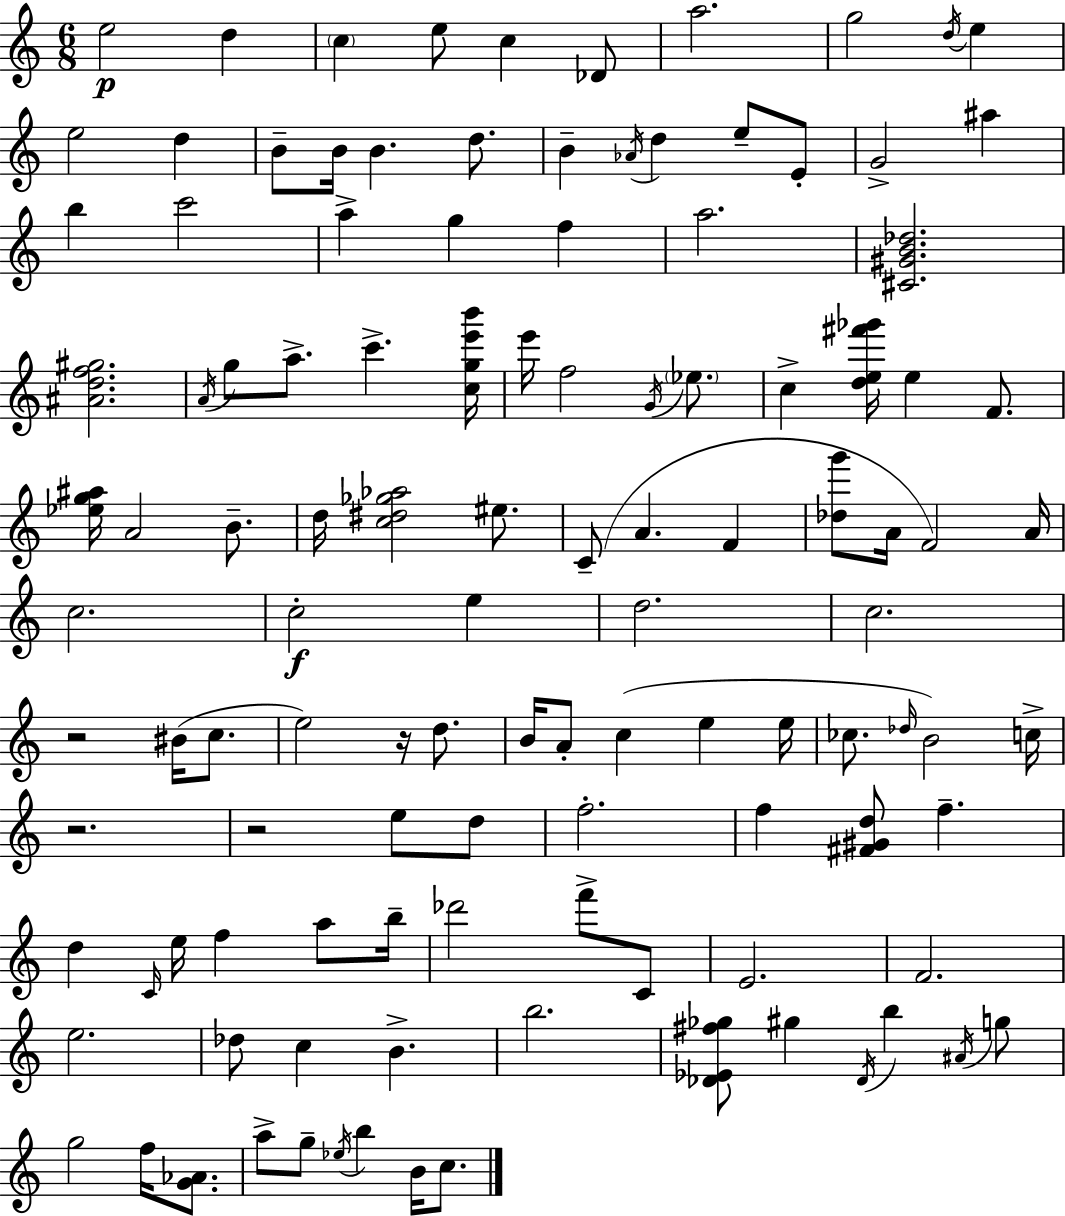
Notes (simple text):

E5/h D5/q C5/q E5/e C5/q Db4/e A5/h. G5/h {D5/s} E5/q E5/h D5/q B4/e B4/s B4/q. D5/e. B4/q {Ab4/s} D5/q E5/e E4/e G4/h A#5/q B5/q C6/h A5/q G5/q F5/q A5/h. [C#4,G#4,B4,Db5]/h. [A#4,D5,F5,G#5]/h. {A4/s} G5/e A5/e. C6/q. [C5,G5,E6,B6]/s E6/s F5/h {G4/s} Eb5/e. C5/q [D5,E5,F#6,Gb6]/s E5/q F4/e. [Eb5,G5,A#5]/s A4/h B4/e. D5/s [C5,D#5,Gb5,Ab5]/h E#5/e. C4/e A4/q. F4/q [Db5,G6]/e A4/s F4/h A4/s C5/h. C5/h E5/q D5/h. C5/h. R/h B#4/s C5/e. E5/h R/s D5/e. B4/s A4/e C5/q E5/q E5/s Cb5/e. {Db5/s} B4/h C5/s R/h. R/h E5/e D5/e F5/h. F5/q [F#4,G#4,D5]/e F5/q. D5/q {C4/s} E5/s F5/q A5/e B5/s Db6/h F6/e C4/e E4/h. F4/h. E5/h. Db5/e C5/q B4/q. B5/h. [Db4,Eb4,F#5,Gb5]/e G#5/q {Db4/s} B5/q {A#4/s} G5/e G5/h F5/s [G4,Ab4]/e. A5/e G5/e {Eb5/s} B5/q B4/s C5/e.